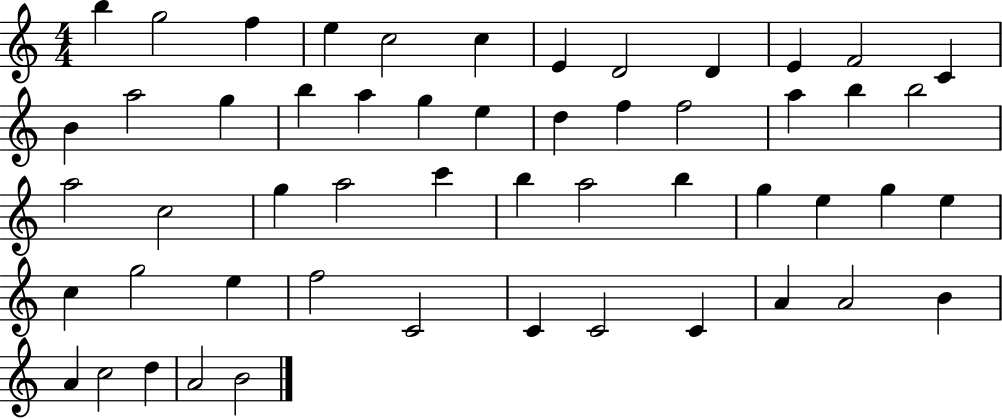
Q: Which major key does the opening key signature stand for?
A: C major